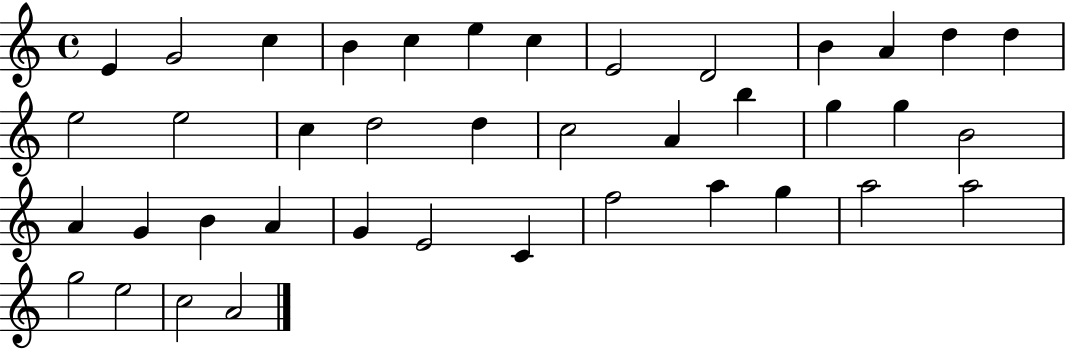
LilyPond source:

{
  \clef treble
  \time 4/4
  \defaultTimeSignature
  \key c \major
  e'4 g'2 c''4 | b'4 c''4 e''4 c''4 | e'2 d'2 | b'4 a'4 d''4 d''4 | \break e''2 e''2 | c''4 d''2 d''4 | c''2 a'4 b''4 | g''4 g''4 b'2 | \break a'4 g'4 b'4 a'4 | g'4 e'2 c'4 | f''2 a''4 g''4 | a''2 a''2 | \break g''2 e''2 | c''2 a'2 | \bar "|."
}